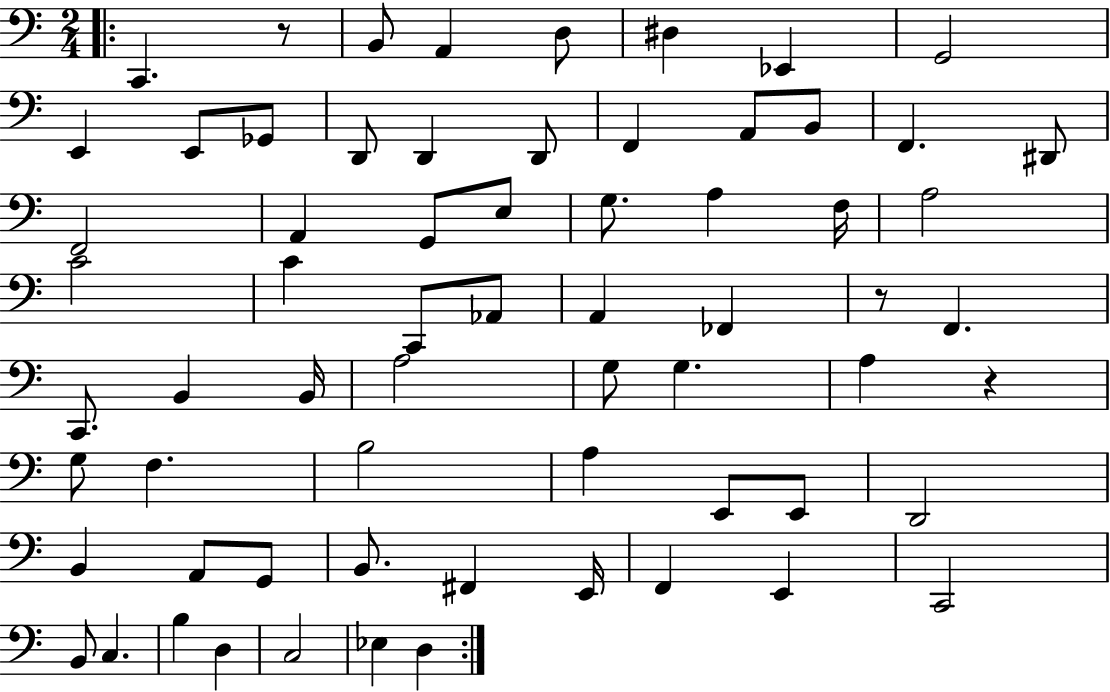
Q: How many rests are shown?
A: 3